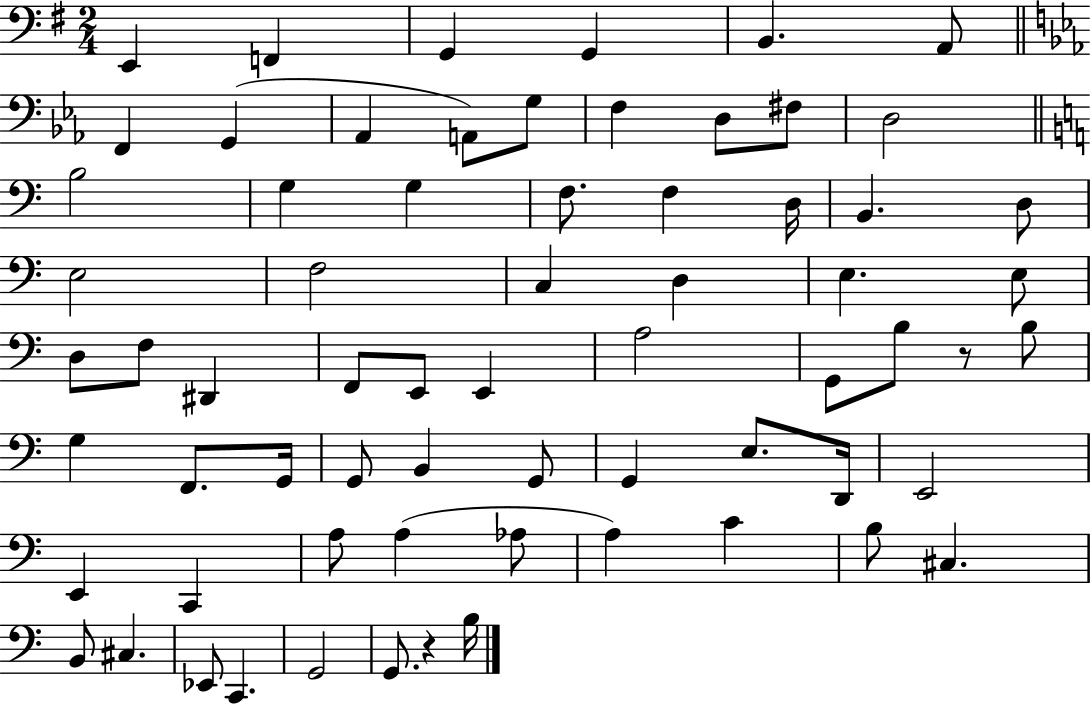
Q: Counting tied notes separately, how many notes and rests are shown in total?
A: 67